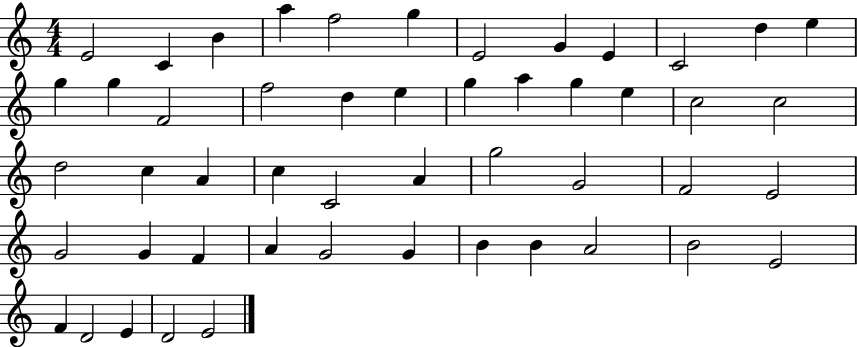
{
  \clef treble
  \numericTimeSignature
  \time 4/4
  \key c \major
  e'2 c'4 b'4 | a''4 f''2 g''4 | e'2 g'4 e'4 | c'2 d''4 e''4 | \break g''4 g''4 f'2 | f''2 d''4 e''4 | g''4 a''4 g''4 e''4 | c''2 c''2 | \break d''2 c''4 a'4 | c''4 c'2 a'4 | g''2 g'2 | f'2 e'2 | \break g'2 g'4 f'4 | a'4 g'2 g'4 | b'4 b'4 a'2 | b'2 e'2 | \break f'4 d'2 e'4 | d'2 e'2 | \bar "|."
}